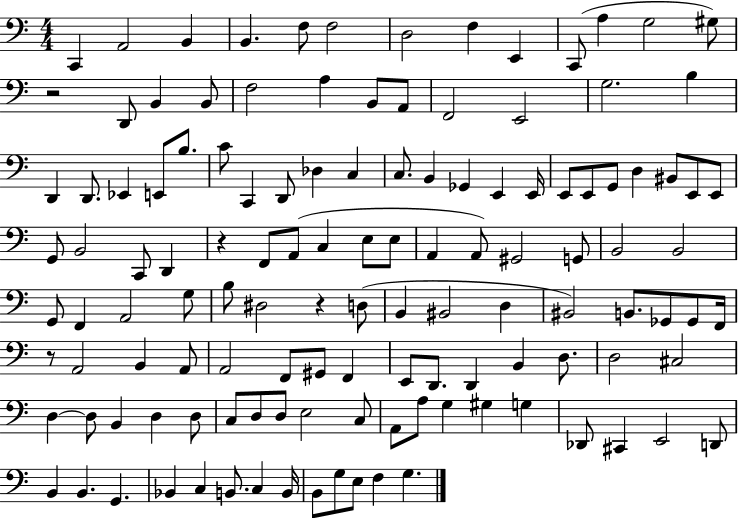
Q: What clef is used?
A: bass